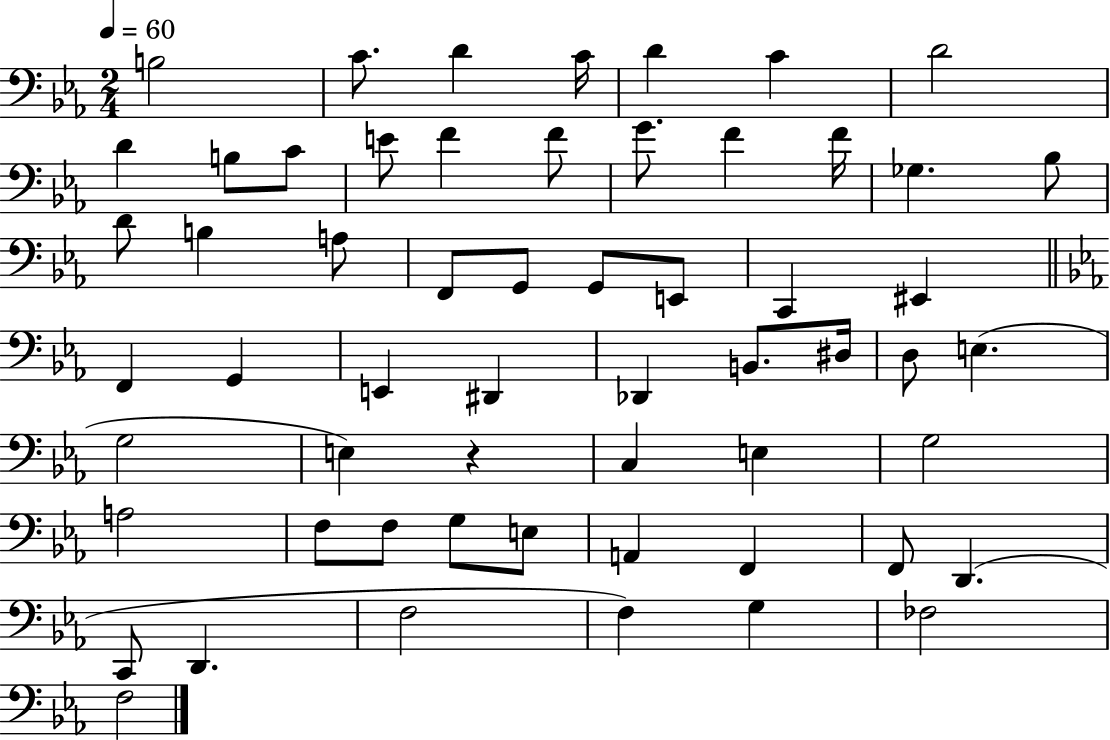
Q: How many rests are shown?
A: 1